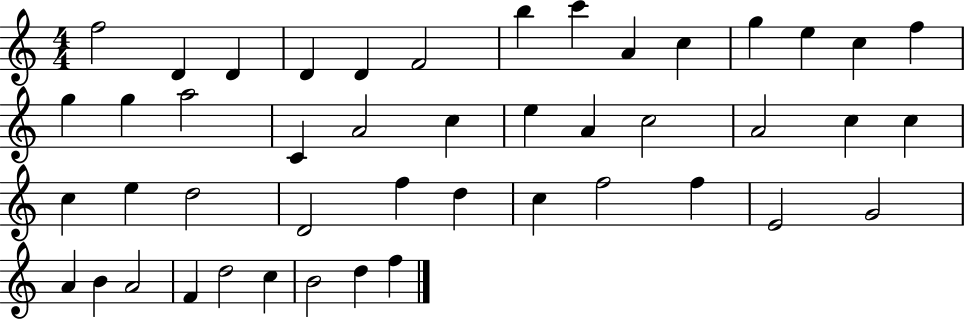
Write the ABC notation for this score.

X:1
T:
M:4/4
L:1/8
K:C
f4 D2 D2 | D2 D2 F4 | b2 c'2 A2 c2 | g2 e2 c2 f2 |
g2 g2 a4 | C2 A4 c2 | e2 A2 c4 | A4 c2 c2 |
c2 e2 d4 | D4 f2 d2 | c2 f4 f2 | E4 G4 |
A2 B2 A4 | F2 d4 c2 | B4 d2 f2 |]